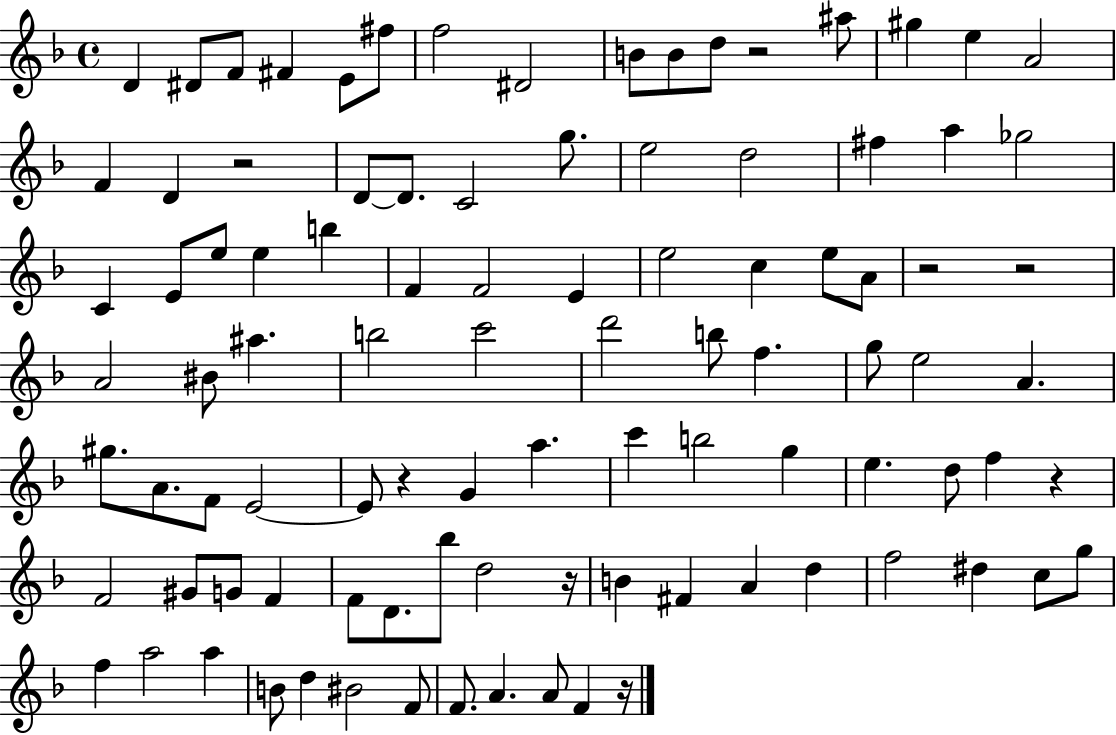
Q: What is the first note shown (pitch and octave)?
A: D4